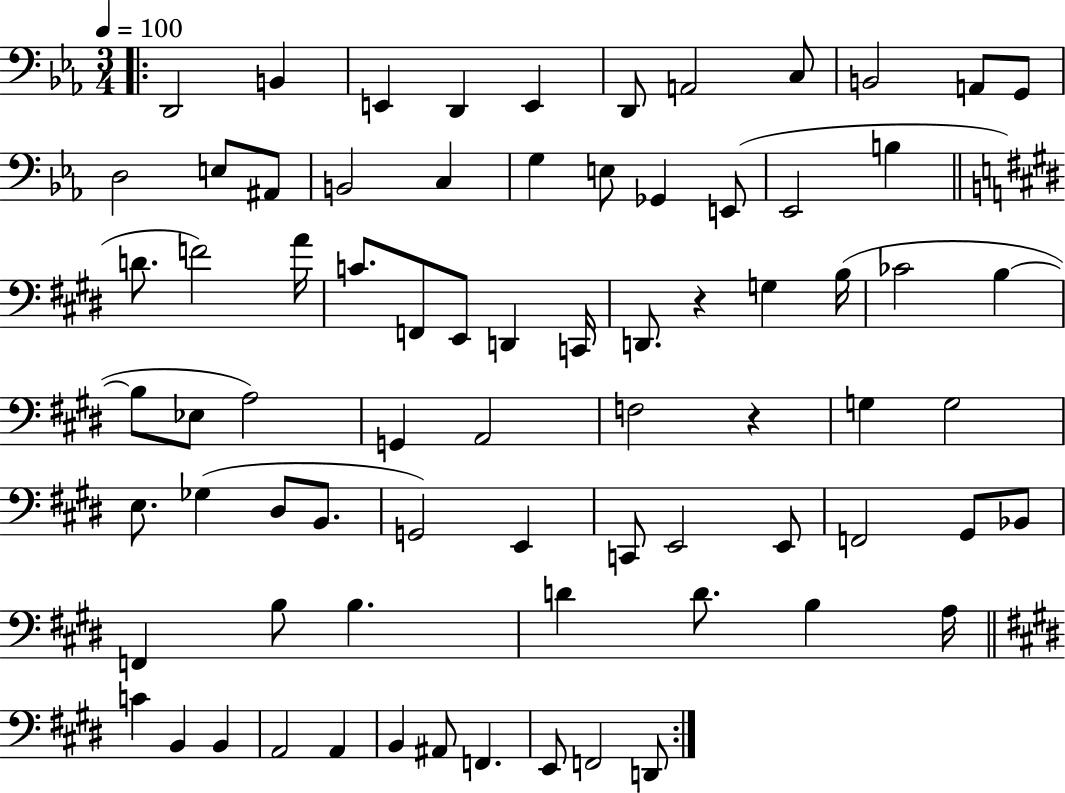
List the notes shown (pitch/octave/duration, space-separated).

D2/h B2/q E2/q D2/q E2/q D2/e A2/h C3/e B2/h A2/e G2/e D3/h E3/e A#2/e B2/h C3/q G3/q E3/e Gb2/q E2/e Eb2/h B3/q D4/e. F4/h A4/s C4/e. F2/e E2/e D2/q C2/s D2/e. R/q G3/q B3/s Cb4/h B3/q B3/e Eb3/e A3/h G2/q A2/h F3/h R/q G3/q G3/h E3/e. Gb3/q D#3/e B2/e. G2/h E2/q C2/e E2/h E2/e F2/h G#2/e Bb2/e F2/q B3/e B3/q. D4/q D4/e. B3/q A3/s C4/q B2/q B2/q A2/h A2/q B2/q A#2/e F2/q. E2/e F2/h D2/e